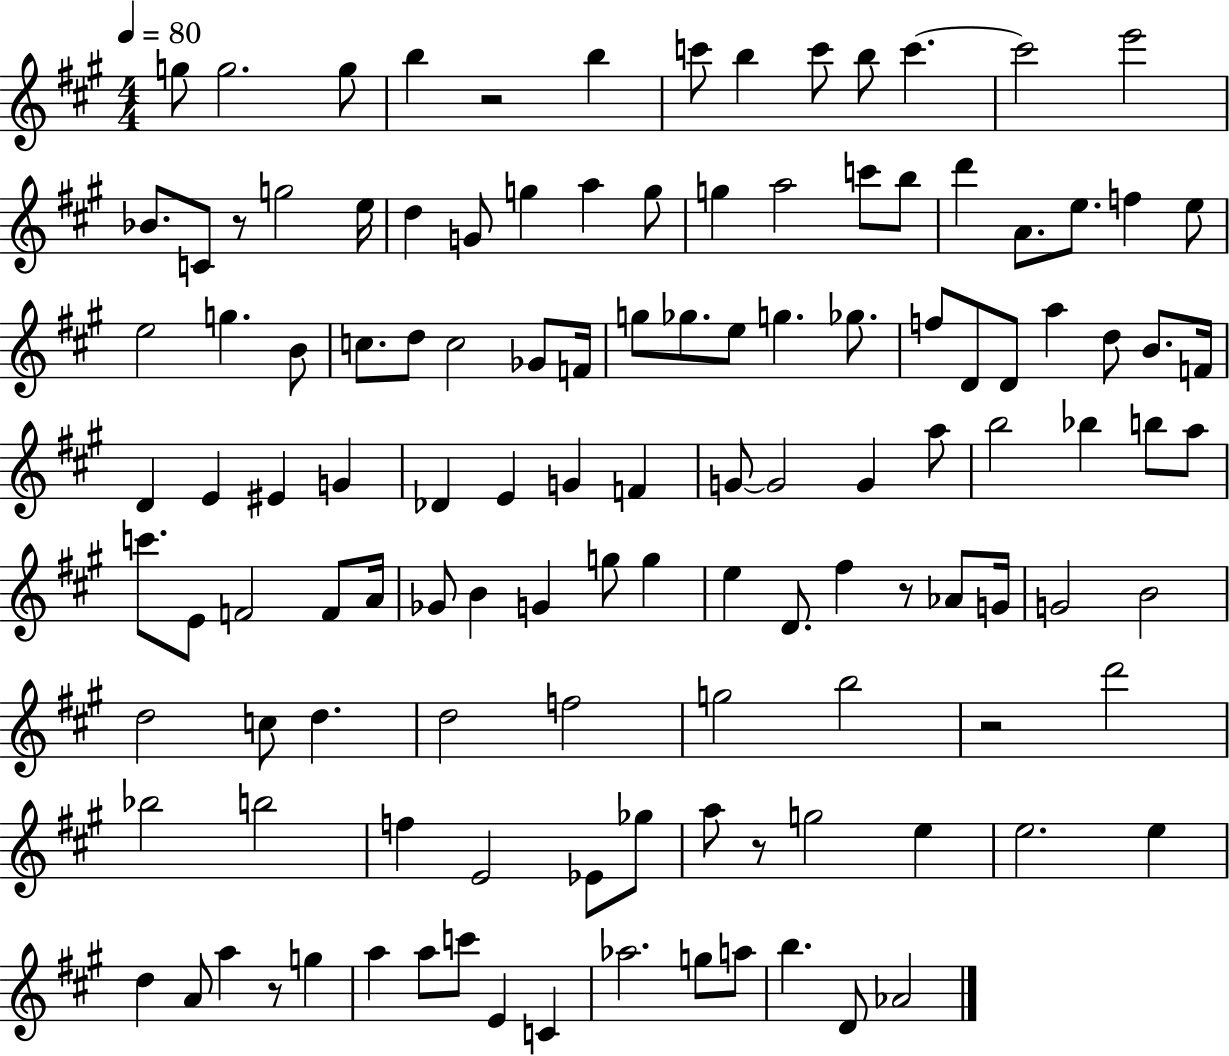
X:1
T:
M:4/4
L:1/8
Q:1/4=80
K:A
=g =g6 =g | b2 z4 b2 | =c' b2 =c' b =c'3- | =c'4 e'4 |
_B3/2 =C z =g4 e/2 | d2 =G =g2 a2 =g | =g2 a4 =c' b | d'2 A3/2 e3/2 =f2 e |
e4 =g3 B | =c3/2 d =c4 _G =F/2 | =g _g3/2 e =g3 _g3/2 | =f D D a2 d B3/2 =F/2 |
D2 E2 ^E2 =G2 | _D2 E2 =G2 =F2 | =G- =G4 =G2 a | b4 _b2 =b a |
=c'3/2 E =F4 =F A/2 | _G B2 =G2 =g =g2 | e2 D3/2 f2 z _A =G/2 | =G4 B4 |
d4 =c d3 | d4 =f4 | =g4 b4 | z4 d'4 |
_b4 =b4 | =f2 E4 _E _g | a z =g4 e2 | e6 e2 |
d2 A a2 z =g2 | a2 a =c' E2 =C2 | _a6 =g =a | b3 D _A4 |]